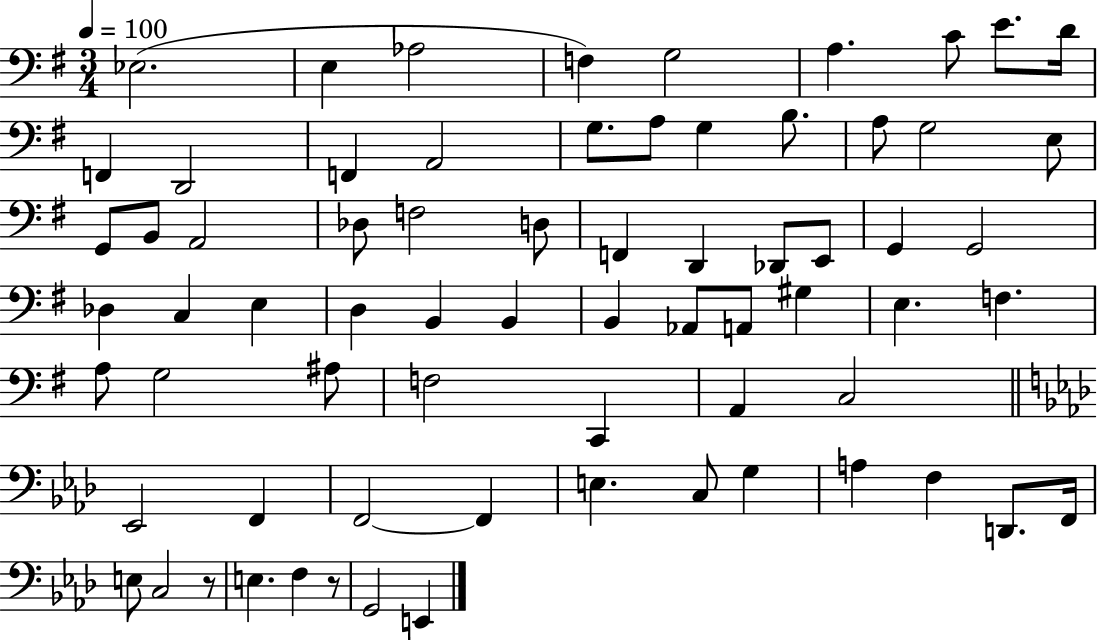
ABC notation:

X:1
T:
M:3/4
L:1/8
Q:1/4=100
K:G clef=bass
(_E,6 | E,2 _A,4 | =F,2) G,4 | A,3 C E3/2 D/2 |
=F,,2 D,,4 | =F,,2 A,,4 | G,3/2 A, G,2 B,3/2 | A, G,4 E, |
G,, B,, A,,4 | _D, =F,4 =D, | =F,,2 D,,2 _D,, E,, | G,,2 G,,4 |
_D,2 C,2 E,2 | D,2 B,,2 B,,2 | B,,2 _A,, =A,, ^G,2 | E,3 =F,3 |
A, G,4 ^A, | =F,4 C,,2 | A,,2 C,4 ||
K:Fm clef=bass
E,,4 F,,2 | F,,4- F,,2 | =E,3 C, G,2 | =A,2 F,2 =D,,3/2 F,,/2 |
=E, C,4 z | =E,3 F,2 z | G,,4 =E,,2 |]